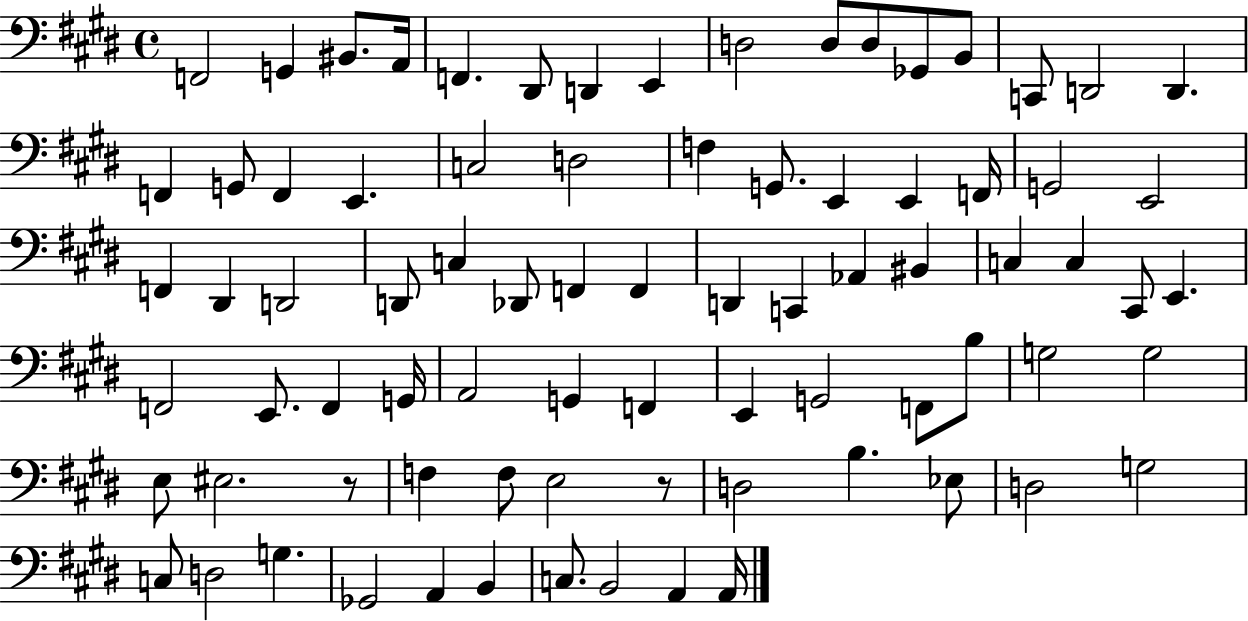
X:1
T:
M:C
L:1/8
K:E clef=bass
=F,,4 =G,,2 ^B,,3/2 A,,/2 | =F,,3 D,, =D,,2 E,,2 | =D,4 =D, =D, _G,, B,, | =C,, =D,,4 =D,,3 |
=F,,2 =G,, =F,,2 E,,3 | =C,4 =D,4 | =F,2 =G,,3/2 E,,2 E,,2 =F,,/2 | =G,,4 E,,4 |
=F,,2 D,,2 =D,,4 | =D,, =C,2 _D,, =F,,2 =F,,2 | =D,,2 =C,,2 _A,,2 ^B,,2 | =C,2 =C,2 ^C,, E,,3 |
=F,,4 E,,3/2 =F,,2 =G,,/2 | A,,4 =G,,2 =F,,2 | E,,2 =G,,4 =F,, B, | =G,4 =G,4 |
E, ^E,6 z | =F,2 =F, E,4 z | =D,4 B,3 _E, | =D,4 =G,4 |
=C, =D,4 =G,3 | _G,,4 A,,2 B,,2 | =C,3/2 B,,4 A,,2 A,,/2 |]